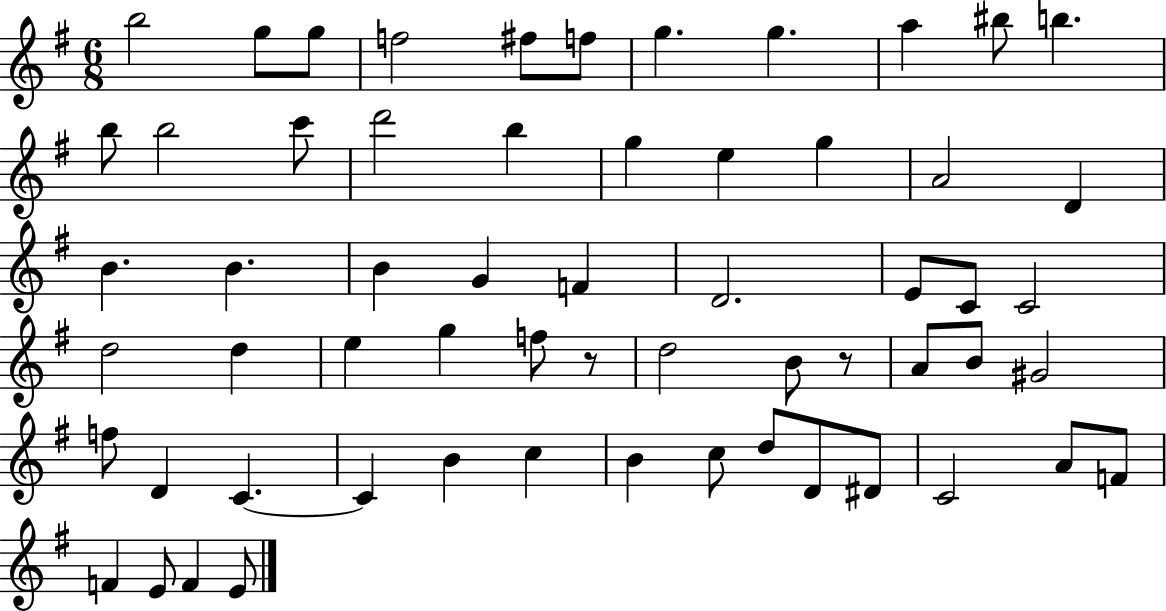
X:1
T:
M:6/8
L:1/8
K:G
b4 g g | =f4 ^f =f | g3 g3 | a2 ^b =b3 |
b b4 c' | d'4 b2 | g2 e2 g2 | A4 D2 |
B3 B3 | B2 G2 =F2 | D6 | E C C4 |
d4 d2 | e2 g2 =f z | d4 B z | A B ^G4 |
=f D2 C3- | C2 B2 c2 | B2 c d D ^D | C4 A =F |
=F2 E =F2 E |]